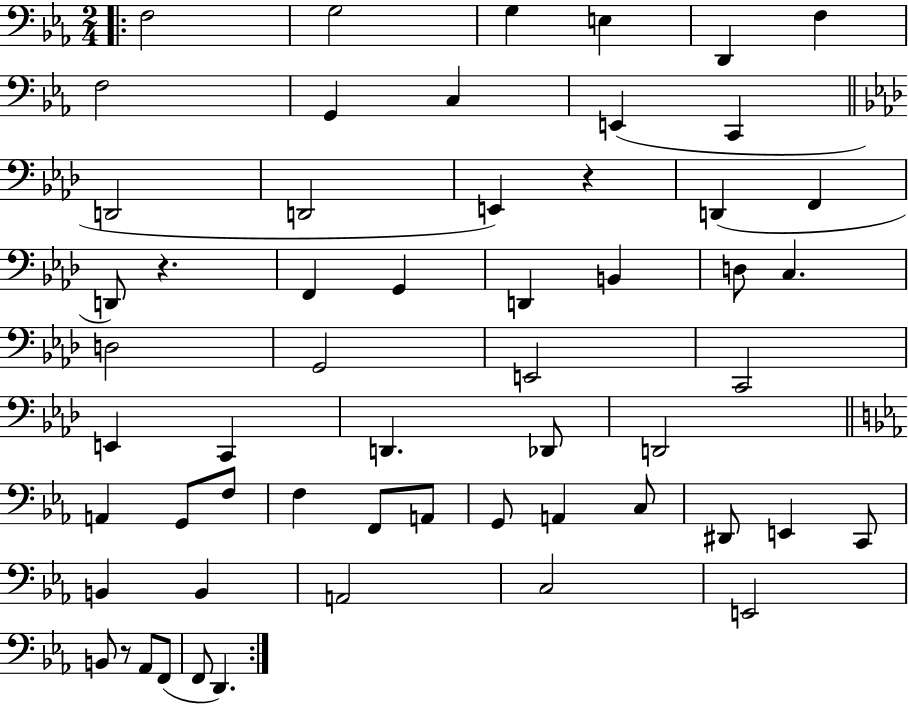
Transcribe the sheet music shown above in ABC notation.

X:1
T:
M:2/4
L:1/8
K:Eb clef=bass
|: F,4 | G,4 | G,2 =E,2 | D,,2 F,2 |
F,4 | G,,2 C,2 | (=E,,2 C,,2 ||
K:Fm clef=bass
=D,,4 | =D,,4 | =E,,2) z2 | (=D,,2 F,,2 |
=D,,) z3 | F,,2 G,,2 | =D,,2 =B,,2 | =D, C,3 |
=D,4 | G,,4 | =E,,4 | C,,4 |
=E,,2 C,,2 | =D,,3 _D,, | =D,,4 ||
K:Eb clef=bass
=A,,2 G,, F, | F,2 F,, =A,, | G,, =A,,2 C, | ^D,, =E,,2 C,, |
=B,,2 =B,,2 | =A,,4 | C,4 | =E,,4 |
=B,, z A,, (F,, | F,, D,,3) :|